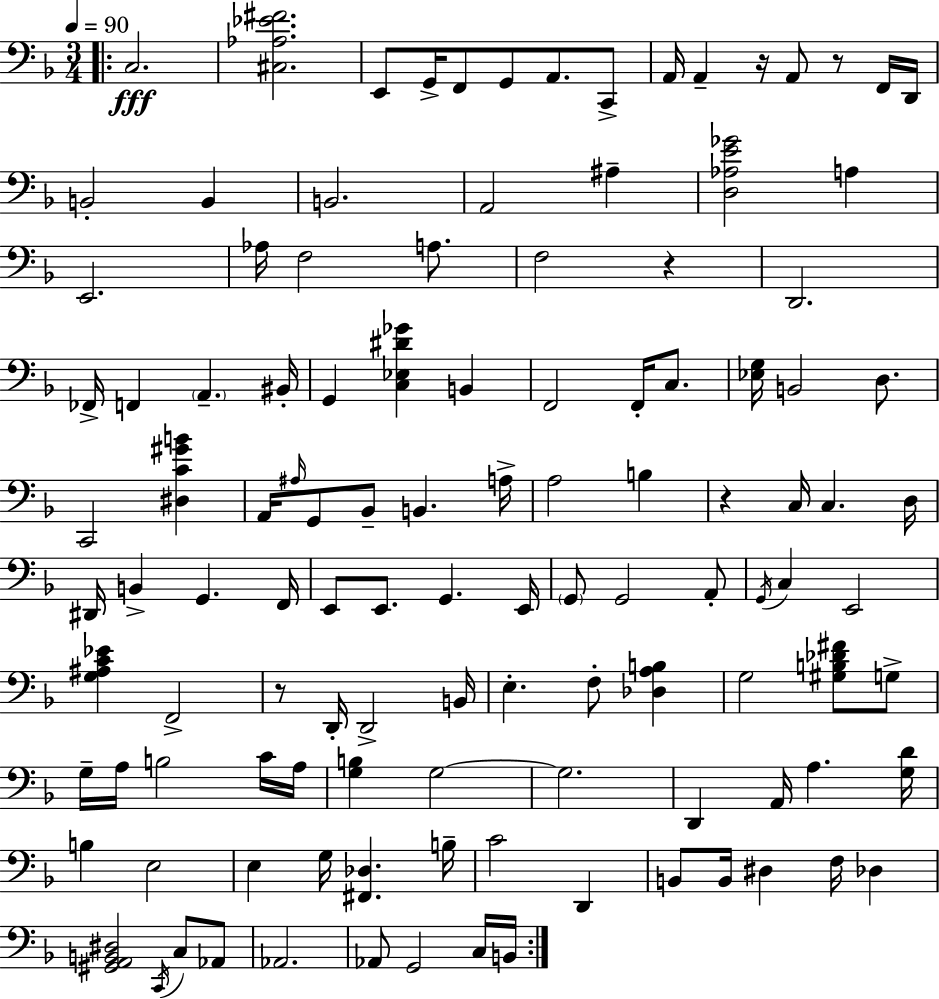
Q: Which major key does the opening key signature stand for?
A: F major